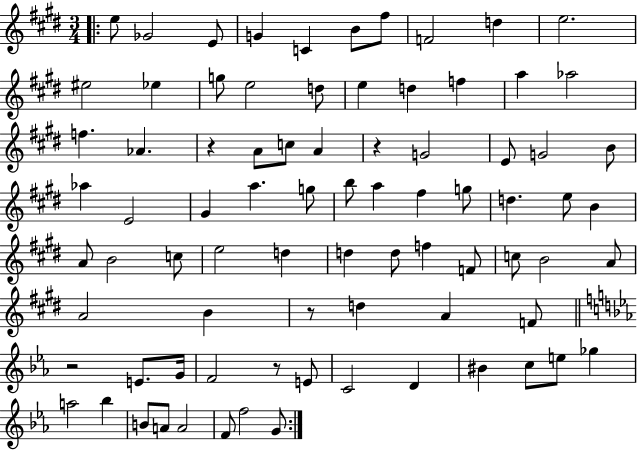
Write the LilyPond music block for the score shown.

{
  \clef treble
  \numericTimeSignature
  \time 3/4
  \key e \major
  \repeat volta 2 { \bar ".|:" e''8 ges'2 e'8 | g'4 c'4 b'8 fis''8 | f'2 d''4 | e''2. | \break eis''2 ees''4 | g''8 e''2 d''8 | e''4 d''4 f''4 | a''4 aes''2 | \break f''4. aes'4. | r4 a'8 c''8 a'4 | r4 g'2 | e'8 g'2 b'8 | \break aes''4 e'2 | gis'4 a''4. g''8 | b''8 a''4 fis''4 g''8 | d''4. e''8 b'4 | \break a'8 b'2 c''8 | e''2 d''4 | d''4 d''8 f''4 f'8 | c''8 b'2 a'8 | \break a'2 b'4 | r8 d''4 a'4 f'8 | \bar "||" \break \key ees \major r2 e'8. g'16 | f'2 r8 e'8 | c'2 d'4 | bis'4 c''8 e''8 ges''4 | \break a''2 bes''4 | b'8 a'8 a'2 | f'8 f''2 g'8 | }
}